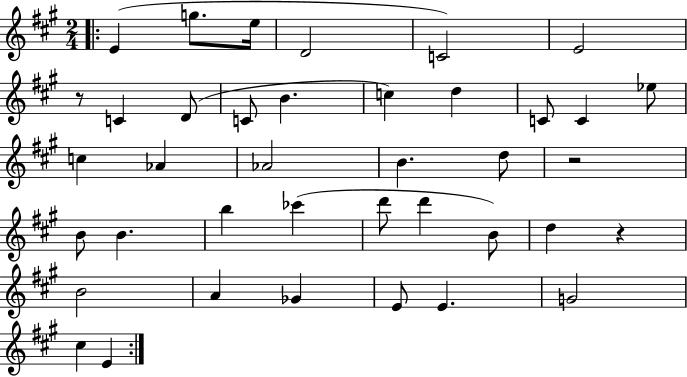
E4/q G5/e. E5/s D4/h C4/h E4/h R/e C4/q D4/e C4/e B4/q. C5/q D5/q C4/e C4/q Eb5/e C5/q Ab4/q Ab4/h B4/q. D5/e R/h B4/e B4/q. B5/q Cb6/q D6/e D6/q B4/e D5/q R/q B4/h A4/q Gb4/q E4/e E4/q. G4/h C#5/q E4/q